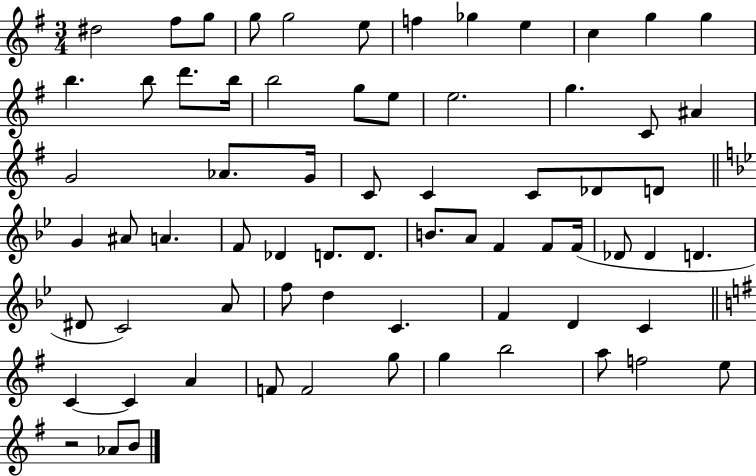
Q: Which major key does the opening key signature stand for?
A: G major